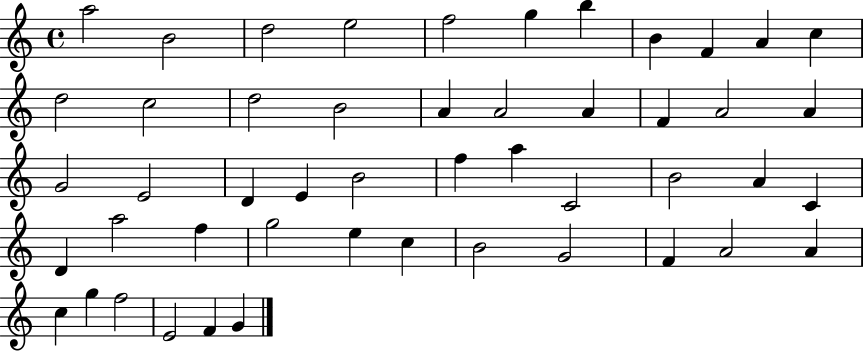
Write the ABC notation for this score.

X:1
T:
M:C
L:1/8
K:C
a4 B4 | d4 e4 | f4 g2 b2 | B2 F2 A2 c2 |
d4 c4 | d4 B4 | A2 A4 A2 | F2 A4 A2 |
G4 E4 | D2 E2 B4 | f2 a2 C4 | B4 A2 C2 |
D2 a4 f2 | g4 e2 c2 | B4 G4 | F2 A4 A2 |
c2 g2 f4 | E4 F2 G2 |]